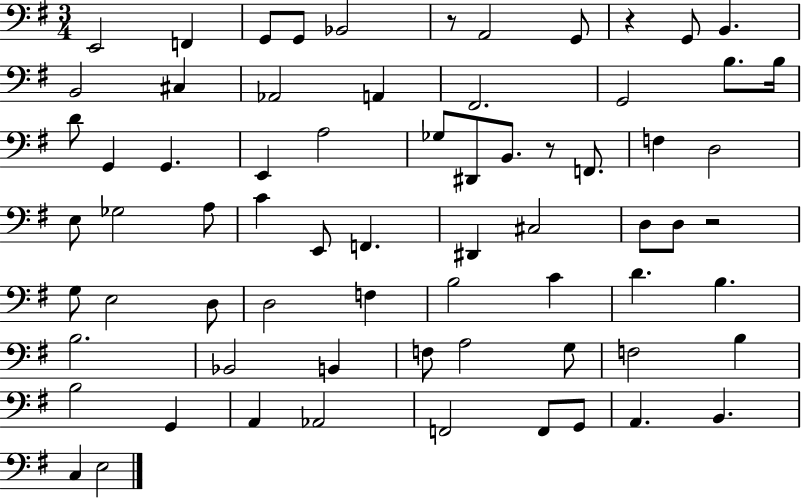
E2/h F2/q G2/e G2/e Bb2/h R/e A2/h G2/e R/q G2/e B2/q. B2/h C#3/q Ab2/h A2/q F#2/h. G2/h B3/e. B3/s D4/e G2/q G2/q. E2/q A3/h Gb3/e D#2/e B2/e. R/e F2/e. F3/q D3/h E3/e Gb3/h A3/e C4/q E2/e F2/q. D#2/q C#3/h D3/e D3/e R/h G3/e E3/h D3/e D3/h F3/q B3/h C4/q D4/q. B3/q. B3/h. Bb2/h B2/q F3/e A3/h G3/e F3/h B3/q B3/h G2/q A2/q Ab2/h F2/h F2/e G2/e A2/q. B2/q. C3/q E3/h